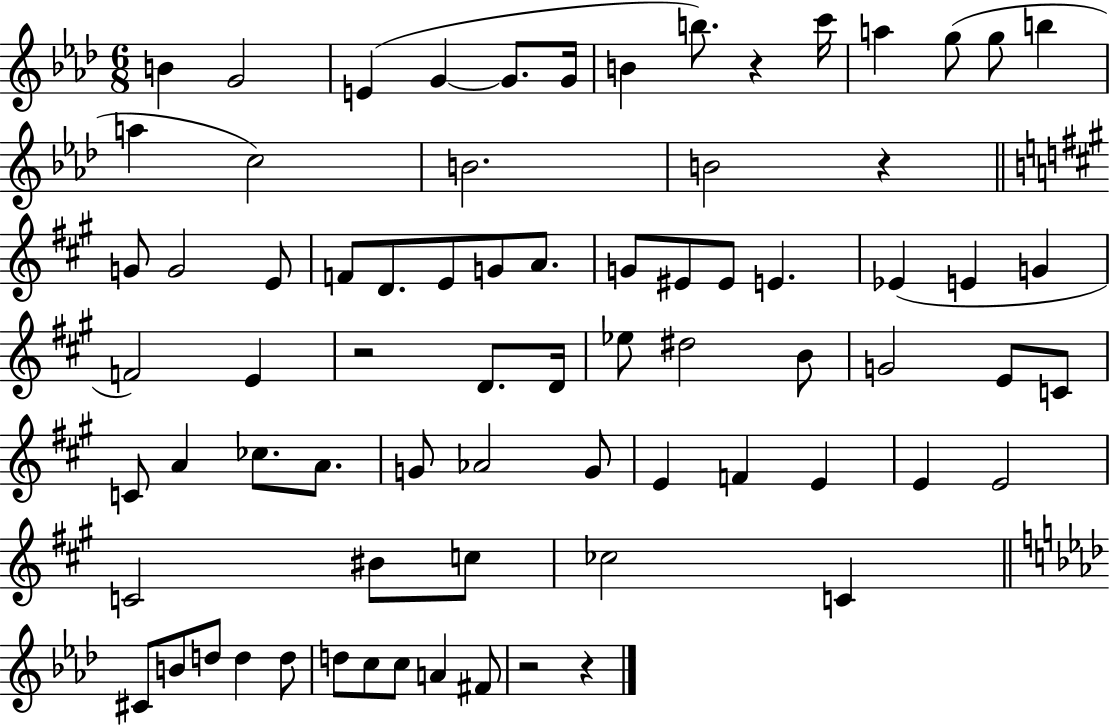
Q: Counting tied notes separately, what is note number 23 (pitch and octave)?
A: E4